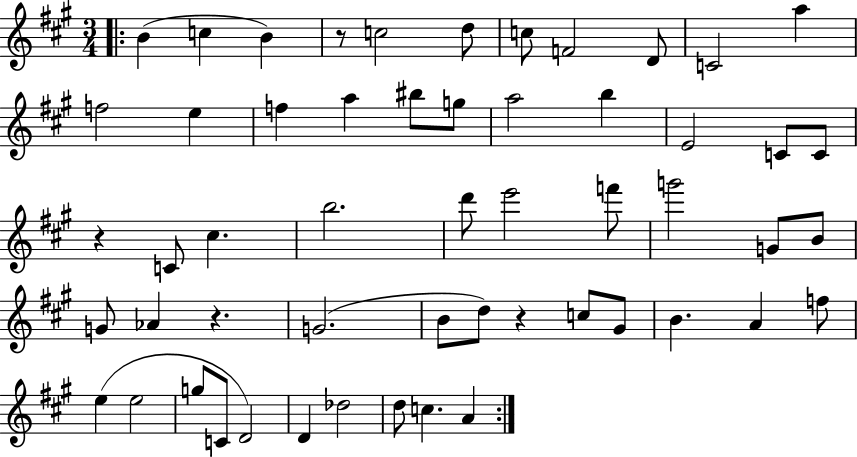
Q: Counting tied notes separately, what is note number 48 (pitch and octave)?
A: D5